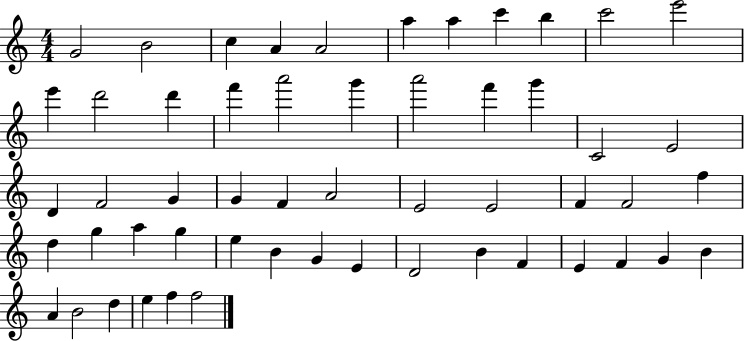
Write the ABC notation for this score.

X:1
T:
M:4/4
L:1/8
K:C
G4 B4 | c2 A2 A4 | a2 a2 c'2 b2 | c'4 e'4 |
e'2 d'4 d'2 | f'2 a'4 g'2 | a'4 f'2 g'2 | C4 E4 |
D2 F4 G2 | G2 F2 A4 | E4 E4 | F2 F4 f2 |
d2 g2 a2 g2 | e2 B2 G2 E2 | D4 B2 F2 | E2 F2 G2 B2 |
A2 B4 d2 | e2 f2 f4 |]